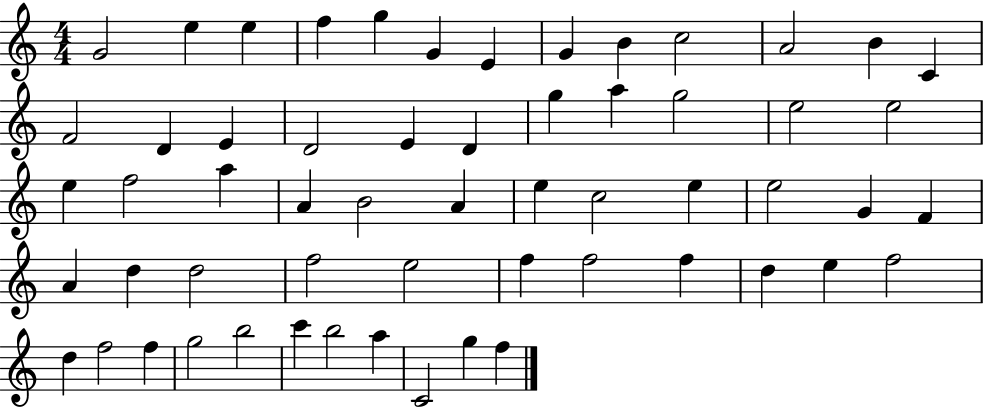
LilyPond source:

{
  \clef treble
  \numericTimeSignature
  \time 4/4
  \key c \major
  g'2 e''4 e''4 | f''4 g''4 g'4 e'4 | g'4 b'4 c''2 | a'2 b'4 c'4 | \break f'2 d'4 e'4 | d'2 e'4 d'4 | g''4 a''4 g''2 | e''2 e''2 | \break e''4 f''2 a''4 | a'4 b'2 a'4 | e''4 c''2 e''4 | e''2 g'4 f'4 | \break a'4 d''4 d''2 | f''2 e''2 | f''4 f''2 f''4 | d''4 e''4 f''2 | \break d''4 f''2 f''4 | g''2 b''2 | c'''4 b''2 a''4 | c'2 g''4 f''4 | \break \bar "|."
}